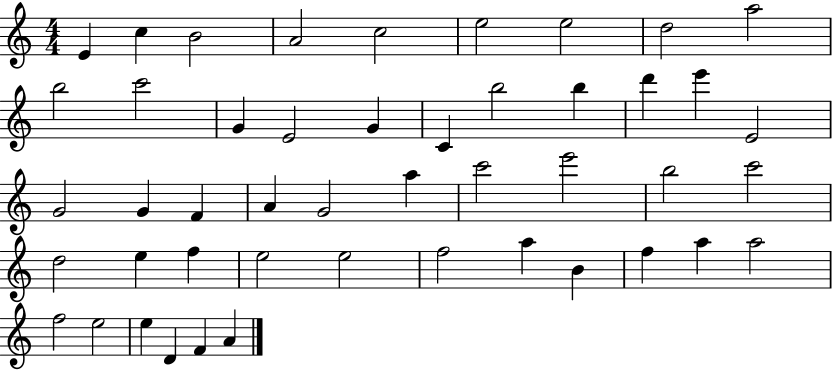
X:1
T:
M:4/4
L:1/8
K:C
E2 c2 B4 | A4 c4 | e4 e4 | d4 a4 |
b4 c'4 | G2 E4 G2 | C2 b4 b2 | d'2 e'2 E4 |
G4 G2 F2 | A2 G4 a2 | c'4 e'4 | b4 c'4 |
d4 e2 f2 | e4 e4 | f4 a2 B2 | f2 a2 a4 |
f4 e4 | e2 D2 F2 A2 |]